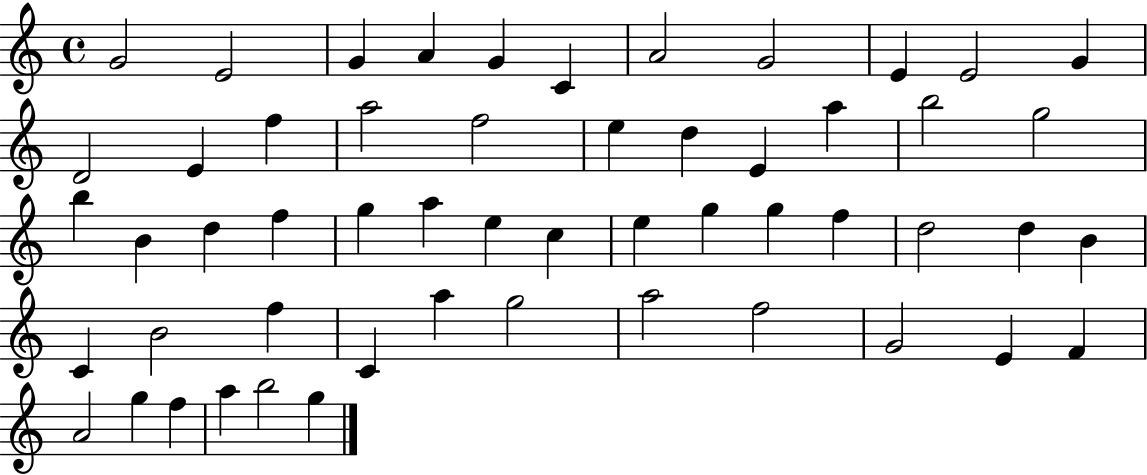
{
  \clef treble
  \time 4/4
  \defaultTimeSignature
  \key c \major
  g'2 e'2 | g'4 a'4 g'4 c'4 | a'2 g'2 | e'4 e'2 g'4 | \break d'2 e'4 f''4 | a''2 f''2 | e''4 d''4 e'4 a''4 | b''2 g''2 | \break b''4 b'4 d''4 f''4 | g''4 a''4 e''4 c''4 | e''4 g''4 g''4 f''4 | d''2 d''4 b'4 | \break c'4 b'2 f''4 | c'4 a''4 g''2 | a''2 f''2 | g'2 e'4 f'4 | \break a'2 g''4 f''4 | a''4 b''2 g''4 | \bar "|."
}